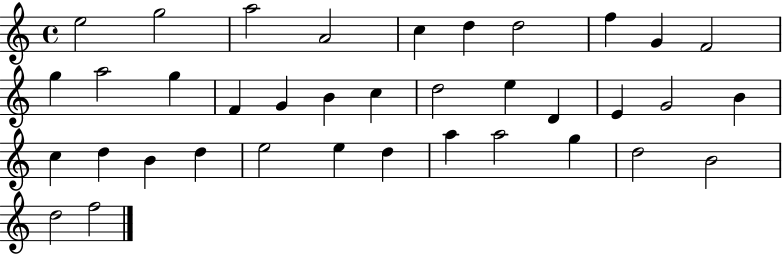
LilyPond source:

{
  \clef treble
  \time 4/4
  \defaultTimeSignature
  \key c \major
  e''2 g''2 | a''2 a'2 | c''4 d''4 d''2 | f''4 g'4 f'2 | \break g''4 a''2 g''4 | f'4 g'4 b'4 c''4 | d''2 e''4 d'4 | e'4 g'2 b'4 | \break c''4 d''4 b'4 d''4 | e''2 e''4 d''4 | a''4 a''2 g''4 | d''2 b'2 | \break d''2 f''2 | \bar "|."
}